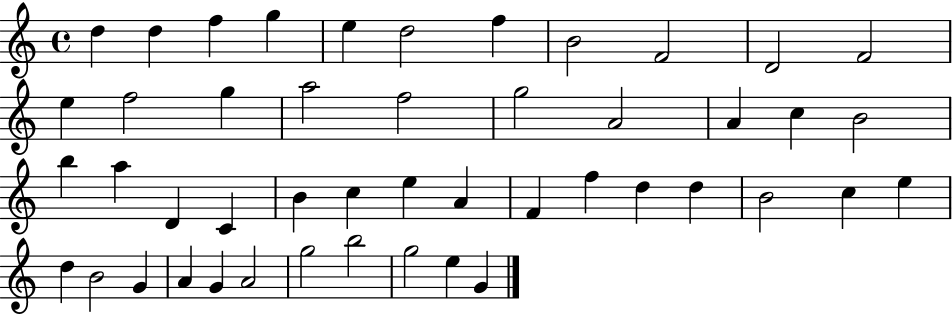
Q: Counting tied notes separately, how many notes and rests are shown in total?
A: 47